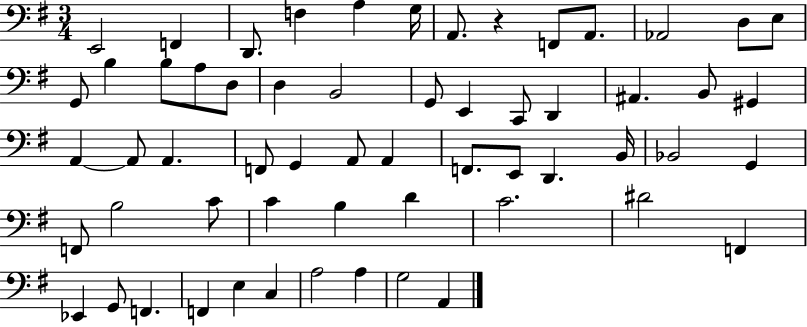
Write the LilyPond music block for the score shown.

{
  \clef bass
  \numericTimeSignature
  \time 3/4
  \key g \major
  e,2 f,4 | d,8. f4 a4 g16 | a,8. r4 f,8 a,8. | aes,2 d8 e8 | \break g,8 b4 b8 a8 d8 | d4 b,2 | g,8 e,4 c,8 d,4 | ais,4. b,8 gis,4 | \break a,4~ a,8 a,4. | f,8 g,4 a,8 a,4 | f,8. e,8 d,4. b,16 | bes,2 g,4 | \break f,8 b2 c'8 | c'4 b4 d'4 | c'2. | dis'2 f,4 | \break ees,4 g,8 f,4. | f,4 e4 c4 | a2 a4 | g2 a,4 | \break \bar "|."
}